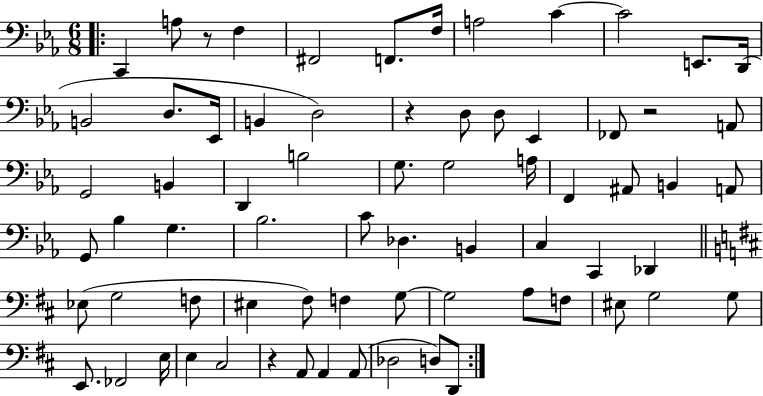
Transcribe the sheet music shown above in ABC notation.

X:1
T:
M:6/8
L:1/8
K:Eb clef=bass
|: C,,2 =A, z F,2 | ^F,,4 =F,,3/2 =F,/2 | =A,4 C2- | C4 =E,,3/2 (D,,/2 |
=B,,4 D,3/2 E,,/2 | =B,,2 D,4) | z2 D, D, E,,2 | _F,, z4 =A,, |
G,,4 =B,,2 | D,,2 =B,4 | G,3/2 G,4 =A,/2 | F,,2 ^A,, =B,,2 =A,, |
G,, B,2 G,3 | B,6 | C _D,3 =B,,2 | C,2 C,,2 _D,,2 ||
K:D clef=bass
(_E, G,4 =F, | ^E,2 F,) =F,2 G,- | G,4 A, =F, | ^E, G,4 G, |
E,,3/2 _F,,4 E,/2 | E,2 C,4 | z2 A,, A,,2 (A,, | _D,4 =D,) =D,, :|